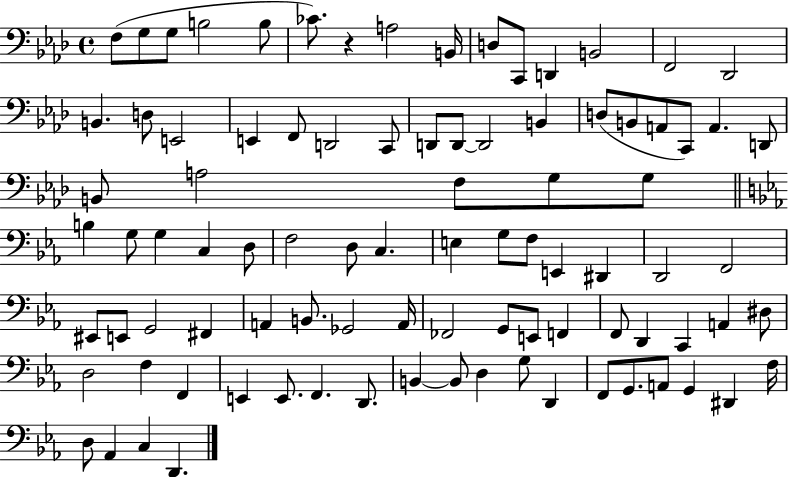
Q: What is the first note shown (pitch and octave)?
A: F3